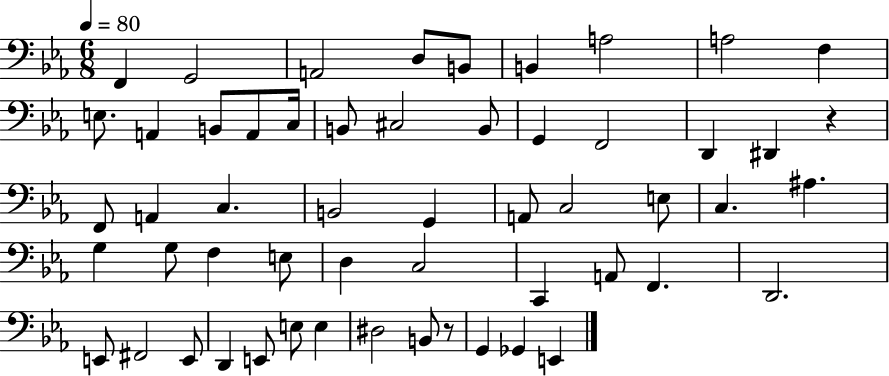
X:1
T:
M:6/8
L:1/8
Q:1/4=80
K:Eb clef=bass
F,,2 G,,4 | =A,,4 D, =B,, | =B,,2 =A,4 | =A,4 F,2 |
=E,3/2 =A,,2 =B,, =A,, C,/2 | =B,, ^C,4 =B,, | G,,2 F,,4 | D,,2 ^D,,2 z2 |
F,, =A,,2 C,3 | =B,,4 G,,2 | =A,, C,4 =E, | C,3 ^A,3 |
G,2 G, F,2 =E, | D,2 C,4 | C,,2 =A,, F,,3 | D,,6 |
=E,, ^F,,4 =E,, | D,,2 =E,, =E, =E,2 | ^D,4 =B,, z | G,,2 _G,,2 =E,,2 |]